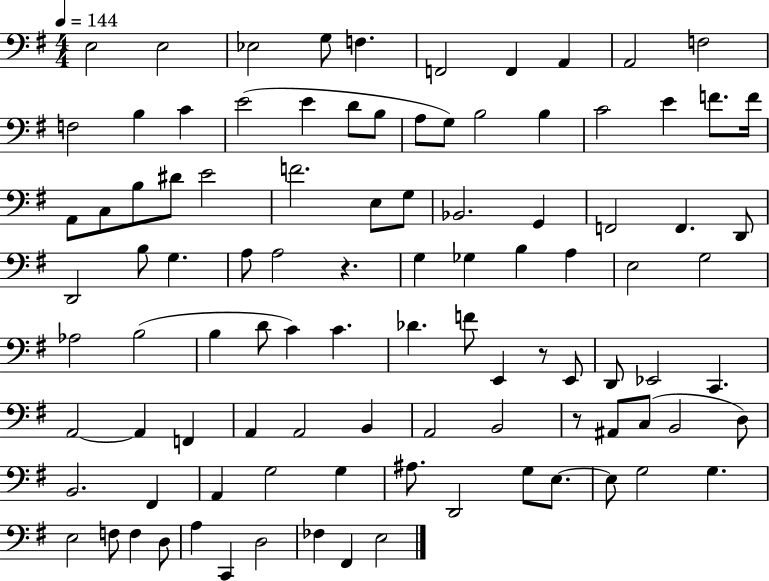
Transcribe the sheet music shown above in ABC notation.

X:1
T:
M:4/4
L:1/8
Q:1/4=144
K:G clef=bass
E,4 E,4 | _E,4 G, =F,3 | =F,,4 =F,,2 A,,2 | A,,4 =F,4 |
=F,4 B,2 C2 | (E4 E2 D B, | A, G,) B,4 B,2 | C4 E2 =F3/2 =F/2 |
A,, C, B, ^D E4 | =F6 E, G, | _B,,6 G,,2 | =F,,4 =F,,3 D,, |
D,,4 B, G,3 | A, A,4 z3 | G,2 _G,2 B,2 A,2 | E,4 G,4 |
_A,4 (B,4 | B,2 D C2) C3 | _D3 =F E,,2 z E,, | D,, _E,,4 C,,3 |
A,,4- A,,2 =F,,2 | A,,2 A,,4 B,,2 | A,,4 B,,4 | z ^A,, (C, B,,4 D,) |
B,,6 F,,2 | A,,2 G,4 G,2 | ^A,3/2 D,,4 G, E,3/2- | E, G,4 G,3 |
E,4 =F, =F,2 D, | A,2 C,,2 D,4 | _F,2 ^F,,2 E,4 |]